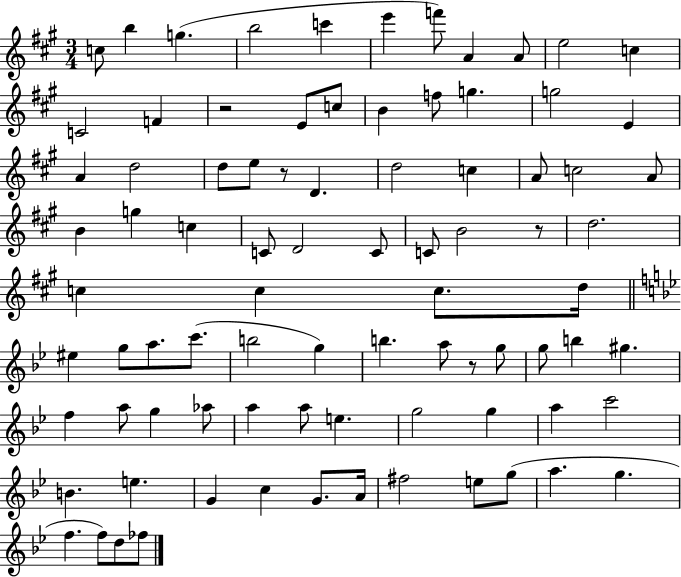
{
  \clef treble
  \numericTimeSignature
  \time 3/4
  \key a \major
  c''8 b''4 g''4.( | b''2 c'''4 | e'''4 f'''8) a'4 a'8 | e''2 c''4 | \break c'2 f'4 | r2 e'8 c''8 | b'4 f''8 g''4. | g''2 e'4 | \break a'4 d''2 | d''8 e''8 r8 d'4. | d''2 c''4 | a'8 c''2 a'8 | \break b'4 g''4 c''4 | c'8 d'2 c'8 | c'8 b'2 r8 | d''2. | \break c''4 c''4 c''8. d''16 | \bar "||" \break \key g \minor eis''4 g''8 a''8. c'''8.( | b''2 g''4) | b''4. a''8 r8 g''8 | g''8 b''4 gis''4. | \break f''4 a''8 g''4 aes''8 | a''4 a''8 e''4. | g''2 g''4 | a''4 c'''2 | \break b'4. e''4. | g'4 c''4 g'8. a'16 | fis''2 e''8 g''8( | a''4. g''4. | \break f''4. f''8) d''8 fes''8 | \bar "|."
}